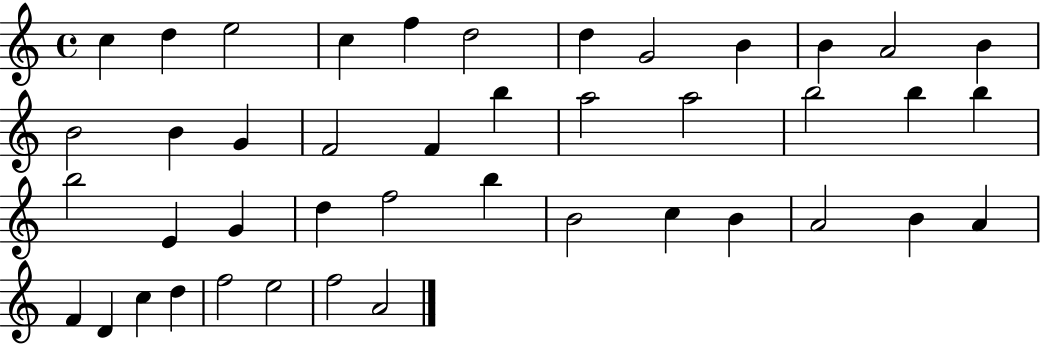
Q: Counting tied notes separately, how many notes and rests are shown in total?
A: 43